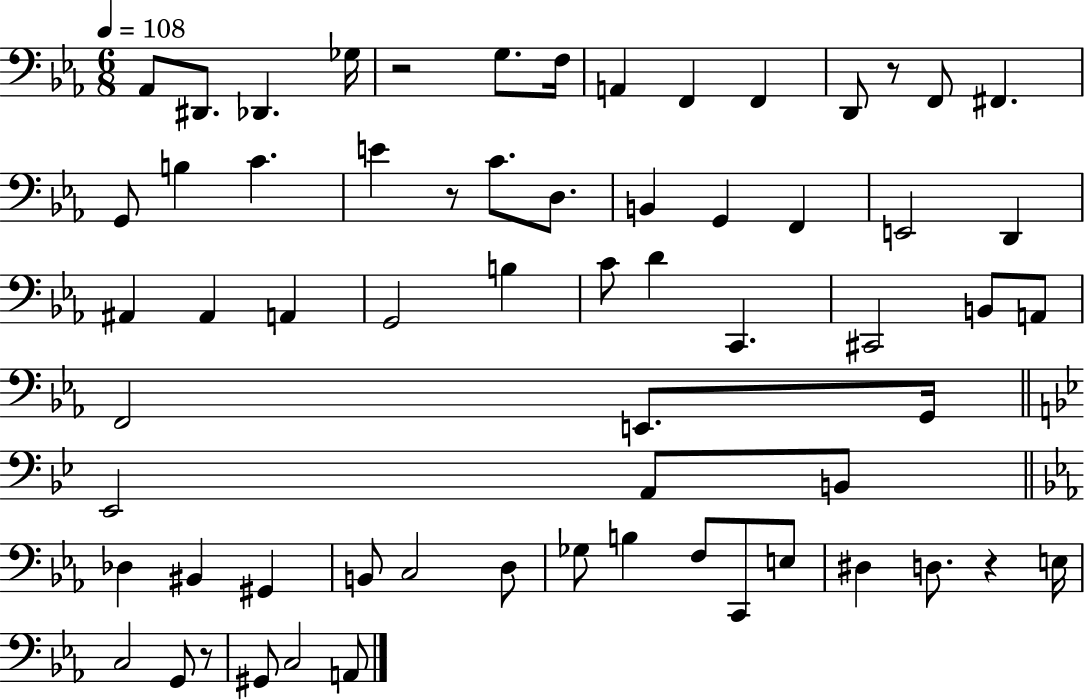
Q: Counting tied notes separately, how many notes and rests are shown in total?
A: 64